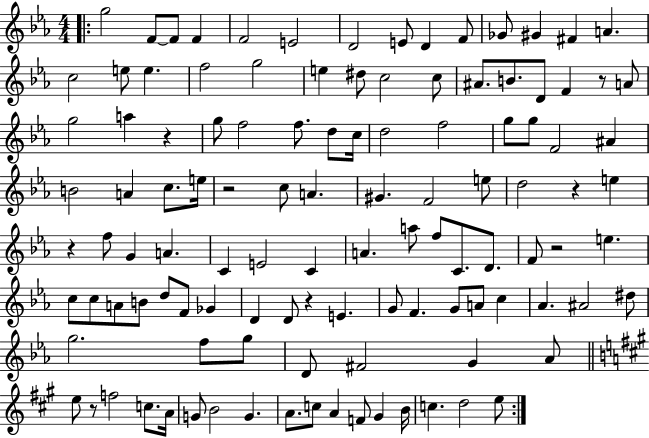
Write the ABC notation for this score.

X:1
T:
M:4/4
L:1/8
K:Eb
|: g4 F- F F2 | F4 =E4 | D4 =E D2 F | _G ^G2 ^F2 =A3 |
c4 =e =e3 | f4 g4 | =e2 ^d c4 c | ^A3/2 =B3/2 D F2 z =A |
g4 =a2 z2 | g f4 f3/2 d c/2 | d4 f4 | g g F4 ^A2 |
=B4 =A2 c3/2 =e/2 | z4 c =A3 | ^G3 F4 =e | d4 z2 =e2 |
z2 f G2 =A3 | C2 =E4 C2 | =A3 =a f C3/2 D3/2 | F z4 =e3 |
c c =A =B d F _G2 | D2 D z2 =E3 | G F3 G =A c2 | A3 ^A4 ^d |
g6 f g | D ^F4 G2 A ||
K:A
e z =f4 =c3/2 A/2 | =G B4 =G3 | A3/2 =c A2 =F G2 B/2 | =c3 d4 e :|